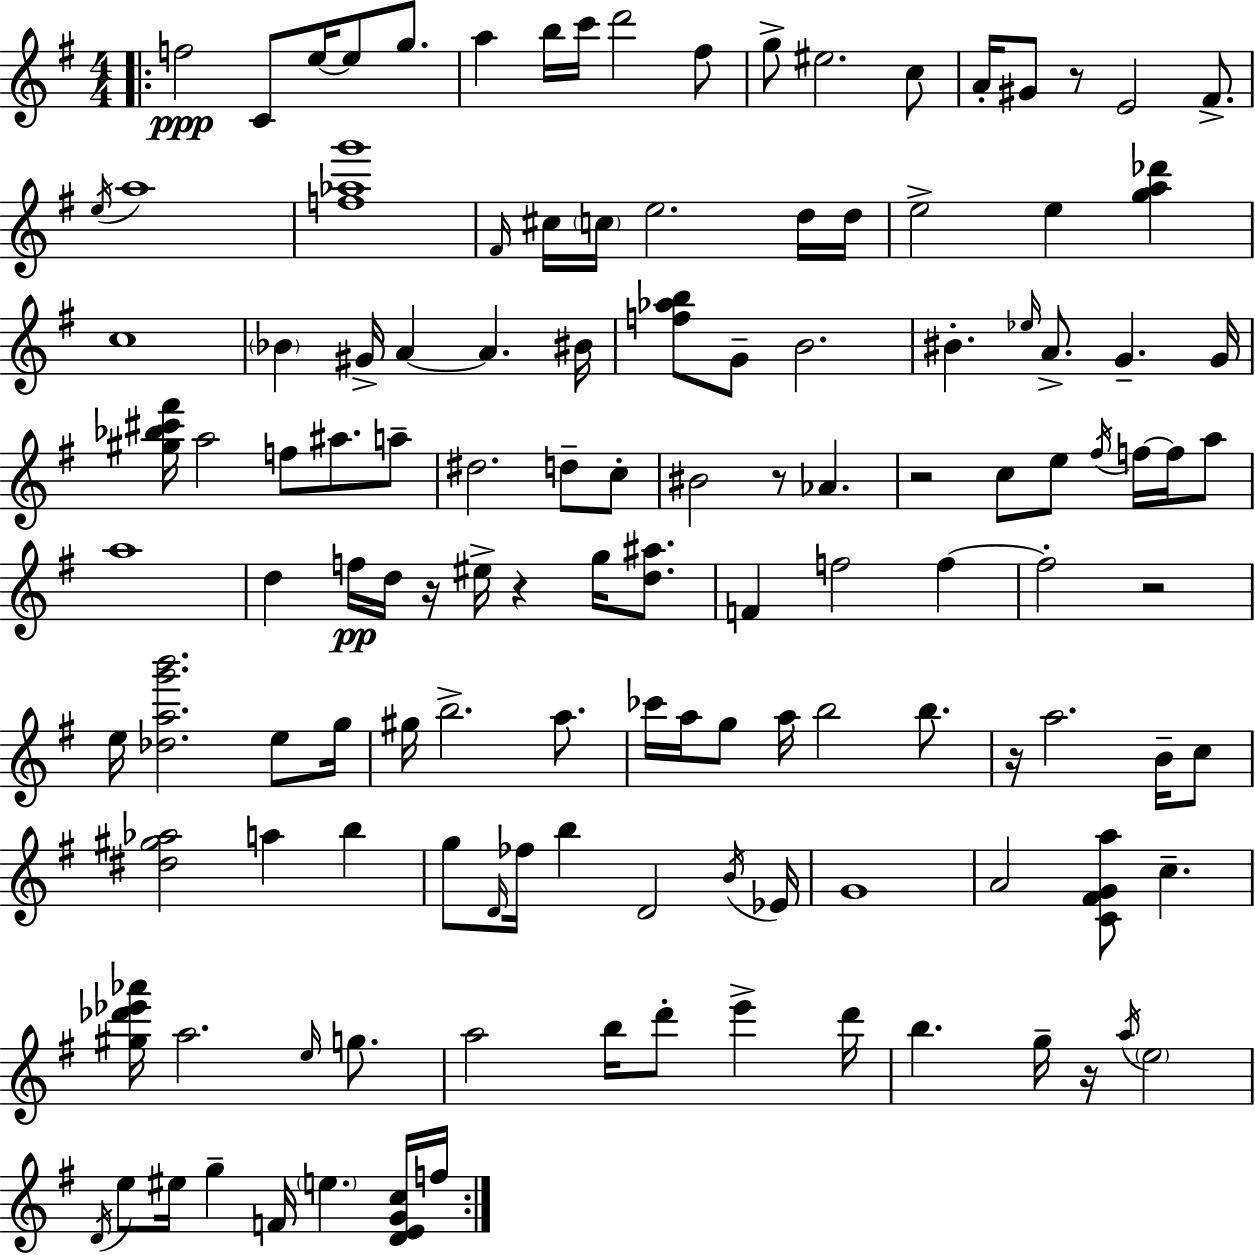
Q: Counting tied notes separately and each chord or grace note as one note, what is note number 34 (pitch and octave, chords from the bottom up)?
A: A4